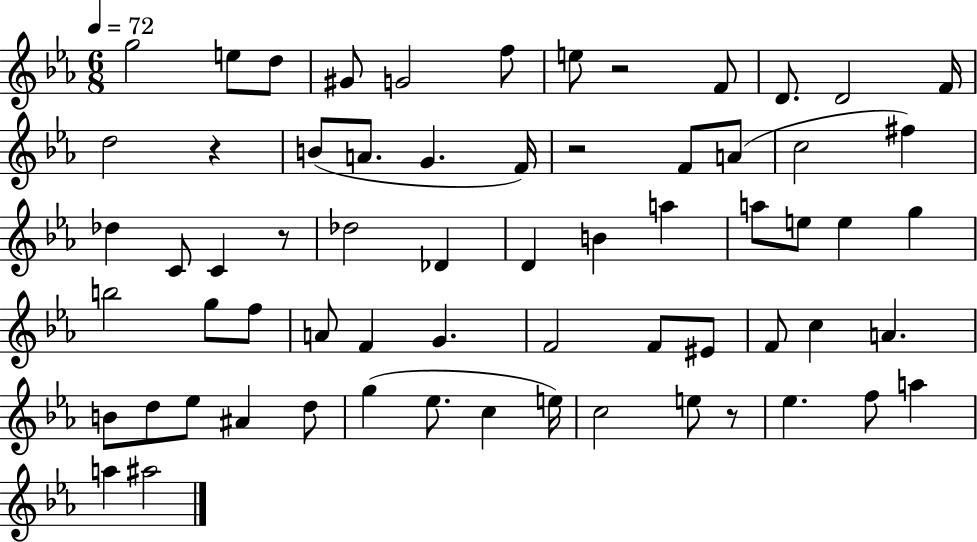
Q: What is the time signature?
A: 6/8